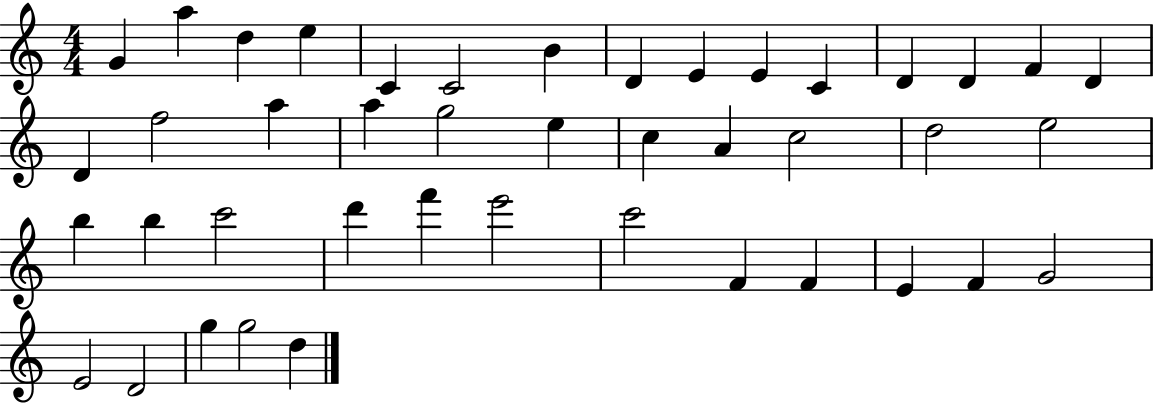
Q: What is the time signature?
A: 4/4